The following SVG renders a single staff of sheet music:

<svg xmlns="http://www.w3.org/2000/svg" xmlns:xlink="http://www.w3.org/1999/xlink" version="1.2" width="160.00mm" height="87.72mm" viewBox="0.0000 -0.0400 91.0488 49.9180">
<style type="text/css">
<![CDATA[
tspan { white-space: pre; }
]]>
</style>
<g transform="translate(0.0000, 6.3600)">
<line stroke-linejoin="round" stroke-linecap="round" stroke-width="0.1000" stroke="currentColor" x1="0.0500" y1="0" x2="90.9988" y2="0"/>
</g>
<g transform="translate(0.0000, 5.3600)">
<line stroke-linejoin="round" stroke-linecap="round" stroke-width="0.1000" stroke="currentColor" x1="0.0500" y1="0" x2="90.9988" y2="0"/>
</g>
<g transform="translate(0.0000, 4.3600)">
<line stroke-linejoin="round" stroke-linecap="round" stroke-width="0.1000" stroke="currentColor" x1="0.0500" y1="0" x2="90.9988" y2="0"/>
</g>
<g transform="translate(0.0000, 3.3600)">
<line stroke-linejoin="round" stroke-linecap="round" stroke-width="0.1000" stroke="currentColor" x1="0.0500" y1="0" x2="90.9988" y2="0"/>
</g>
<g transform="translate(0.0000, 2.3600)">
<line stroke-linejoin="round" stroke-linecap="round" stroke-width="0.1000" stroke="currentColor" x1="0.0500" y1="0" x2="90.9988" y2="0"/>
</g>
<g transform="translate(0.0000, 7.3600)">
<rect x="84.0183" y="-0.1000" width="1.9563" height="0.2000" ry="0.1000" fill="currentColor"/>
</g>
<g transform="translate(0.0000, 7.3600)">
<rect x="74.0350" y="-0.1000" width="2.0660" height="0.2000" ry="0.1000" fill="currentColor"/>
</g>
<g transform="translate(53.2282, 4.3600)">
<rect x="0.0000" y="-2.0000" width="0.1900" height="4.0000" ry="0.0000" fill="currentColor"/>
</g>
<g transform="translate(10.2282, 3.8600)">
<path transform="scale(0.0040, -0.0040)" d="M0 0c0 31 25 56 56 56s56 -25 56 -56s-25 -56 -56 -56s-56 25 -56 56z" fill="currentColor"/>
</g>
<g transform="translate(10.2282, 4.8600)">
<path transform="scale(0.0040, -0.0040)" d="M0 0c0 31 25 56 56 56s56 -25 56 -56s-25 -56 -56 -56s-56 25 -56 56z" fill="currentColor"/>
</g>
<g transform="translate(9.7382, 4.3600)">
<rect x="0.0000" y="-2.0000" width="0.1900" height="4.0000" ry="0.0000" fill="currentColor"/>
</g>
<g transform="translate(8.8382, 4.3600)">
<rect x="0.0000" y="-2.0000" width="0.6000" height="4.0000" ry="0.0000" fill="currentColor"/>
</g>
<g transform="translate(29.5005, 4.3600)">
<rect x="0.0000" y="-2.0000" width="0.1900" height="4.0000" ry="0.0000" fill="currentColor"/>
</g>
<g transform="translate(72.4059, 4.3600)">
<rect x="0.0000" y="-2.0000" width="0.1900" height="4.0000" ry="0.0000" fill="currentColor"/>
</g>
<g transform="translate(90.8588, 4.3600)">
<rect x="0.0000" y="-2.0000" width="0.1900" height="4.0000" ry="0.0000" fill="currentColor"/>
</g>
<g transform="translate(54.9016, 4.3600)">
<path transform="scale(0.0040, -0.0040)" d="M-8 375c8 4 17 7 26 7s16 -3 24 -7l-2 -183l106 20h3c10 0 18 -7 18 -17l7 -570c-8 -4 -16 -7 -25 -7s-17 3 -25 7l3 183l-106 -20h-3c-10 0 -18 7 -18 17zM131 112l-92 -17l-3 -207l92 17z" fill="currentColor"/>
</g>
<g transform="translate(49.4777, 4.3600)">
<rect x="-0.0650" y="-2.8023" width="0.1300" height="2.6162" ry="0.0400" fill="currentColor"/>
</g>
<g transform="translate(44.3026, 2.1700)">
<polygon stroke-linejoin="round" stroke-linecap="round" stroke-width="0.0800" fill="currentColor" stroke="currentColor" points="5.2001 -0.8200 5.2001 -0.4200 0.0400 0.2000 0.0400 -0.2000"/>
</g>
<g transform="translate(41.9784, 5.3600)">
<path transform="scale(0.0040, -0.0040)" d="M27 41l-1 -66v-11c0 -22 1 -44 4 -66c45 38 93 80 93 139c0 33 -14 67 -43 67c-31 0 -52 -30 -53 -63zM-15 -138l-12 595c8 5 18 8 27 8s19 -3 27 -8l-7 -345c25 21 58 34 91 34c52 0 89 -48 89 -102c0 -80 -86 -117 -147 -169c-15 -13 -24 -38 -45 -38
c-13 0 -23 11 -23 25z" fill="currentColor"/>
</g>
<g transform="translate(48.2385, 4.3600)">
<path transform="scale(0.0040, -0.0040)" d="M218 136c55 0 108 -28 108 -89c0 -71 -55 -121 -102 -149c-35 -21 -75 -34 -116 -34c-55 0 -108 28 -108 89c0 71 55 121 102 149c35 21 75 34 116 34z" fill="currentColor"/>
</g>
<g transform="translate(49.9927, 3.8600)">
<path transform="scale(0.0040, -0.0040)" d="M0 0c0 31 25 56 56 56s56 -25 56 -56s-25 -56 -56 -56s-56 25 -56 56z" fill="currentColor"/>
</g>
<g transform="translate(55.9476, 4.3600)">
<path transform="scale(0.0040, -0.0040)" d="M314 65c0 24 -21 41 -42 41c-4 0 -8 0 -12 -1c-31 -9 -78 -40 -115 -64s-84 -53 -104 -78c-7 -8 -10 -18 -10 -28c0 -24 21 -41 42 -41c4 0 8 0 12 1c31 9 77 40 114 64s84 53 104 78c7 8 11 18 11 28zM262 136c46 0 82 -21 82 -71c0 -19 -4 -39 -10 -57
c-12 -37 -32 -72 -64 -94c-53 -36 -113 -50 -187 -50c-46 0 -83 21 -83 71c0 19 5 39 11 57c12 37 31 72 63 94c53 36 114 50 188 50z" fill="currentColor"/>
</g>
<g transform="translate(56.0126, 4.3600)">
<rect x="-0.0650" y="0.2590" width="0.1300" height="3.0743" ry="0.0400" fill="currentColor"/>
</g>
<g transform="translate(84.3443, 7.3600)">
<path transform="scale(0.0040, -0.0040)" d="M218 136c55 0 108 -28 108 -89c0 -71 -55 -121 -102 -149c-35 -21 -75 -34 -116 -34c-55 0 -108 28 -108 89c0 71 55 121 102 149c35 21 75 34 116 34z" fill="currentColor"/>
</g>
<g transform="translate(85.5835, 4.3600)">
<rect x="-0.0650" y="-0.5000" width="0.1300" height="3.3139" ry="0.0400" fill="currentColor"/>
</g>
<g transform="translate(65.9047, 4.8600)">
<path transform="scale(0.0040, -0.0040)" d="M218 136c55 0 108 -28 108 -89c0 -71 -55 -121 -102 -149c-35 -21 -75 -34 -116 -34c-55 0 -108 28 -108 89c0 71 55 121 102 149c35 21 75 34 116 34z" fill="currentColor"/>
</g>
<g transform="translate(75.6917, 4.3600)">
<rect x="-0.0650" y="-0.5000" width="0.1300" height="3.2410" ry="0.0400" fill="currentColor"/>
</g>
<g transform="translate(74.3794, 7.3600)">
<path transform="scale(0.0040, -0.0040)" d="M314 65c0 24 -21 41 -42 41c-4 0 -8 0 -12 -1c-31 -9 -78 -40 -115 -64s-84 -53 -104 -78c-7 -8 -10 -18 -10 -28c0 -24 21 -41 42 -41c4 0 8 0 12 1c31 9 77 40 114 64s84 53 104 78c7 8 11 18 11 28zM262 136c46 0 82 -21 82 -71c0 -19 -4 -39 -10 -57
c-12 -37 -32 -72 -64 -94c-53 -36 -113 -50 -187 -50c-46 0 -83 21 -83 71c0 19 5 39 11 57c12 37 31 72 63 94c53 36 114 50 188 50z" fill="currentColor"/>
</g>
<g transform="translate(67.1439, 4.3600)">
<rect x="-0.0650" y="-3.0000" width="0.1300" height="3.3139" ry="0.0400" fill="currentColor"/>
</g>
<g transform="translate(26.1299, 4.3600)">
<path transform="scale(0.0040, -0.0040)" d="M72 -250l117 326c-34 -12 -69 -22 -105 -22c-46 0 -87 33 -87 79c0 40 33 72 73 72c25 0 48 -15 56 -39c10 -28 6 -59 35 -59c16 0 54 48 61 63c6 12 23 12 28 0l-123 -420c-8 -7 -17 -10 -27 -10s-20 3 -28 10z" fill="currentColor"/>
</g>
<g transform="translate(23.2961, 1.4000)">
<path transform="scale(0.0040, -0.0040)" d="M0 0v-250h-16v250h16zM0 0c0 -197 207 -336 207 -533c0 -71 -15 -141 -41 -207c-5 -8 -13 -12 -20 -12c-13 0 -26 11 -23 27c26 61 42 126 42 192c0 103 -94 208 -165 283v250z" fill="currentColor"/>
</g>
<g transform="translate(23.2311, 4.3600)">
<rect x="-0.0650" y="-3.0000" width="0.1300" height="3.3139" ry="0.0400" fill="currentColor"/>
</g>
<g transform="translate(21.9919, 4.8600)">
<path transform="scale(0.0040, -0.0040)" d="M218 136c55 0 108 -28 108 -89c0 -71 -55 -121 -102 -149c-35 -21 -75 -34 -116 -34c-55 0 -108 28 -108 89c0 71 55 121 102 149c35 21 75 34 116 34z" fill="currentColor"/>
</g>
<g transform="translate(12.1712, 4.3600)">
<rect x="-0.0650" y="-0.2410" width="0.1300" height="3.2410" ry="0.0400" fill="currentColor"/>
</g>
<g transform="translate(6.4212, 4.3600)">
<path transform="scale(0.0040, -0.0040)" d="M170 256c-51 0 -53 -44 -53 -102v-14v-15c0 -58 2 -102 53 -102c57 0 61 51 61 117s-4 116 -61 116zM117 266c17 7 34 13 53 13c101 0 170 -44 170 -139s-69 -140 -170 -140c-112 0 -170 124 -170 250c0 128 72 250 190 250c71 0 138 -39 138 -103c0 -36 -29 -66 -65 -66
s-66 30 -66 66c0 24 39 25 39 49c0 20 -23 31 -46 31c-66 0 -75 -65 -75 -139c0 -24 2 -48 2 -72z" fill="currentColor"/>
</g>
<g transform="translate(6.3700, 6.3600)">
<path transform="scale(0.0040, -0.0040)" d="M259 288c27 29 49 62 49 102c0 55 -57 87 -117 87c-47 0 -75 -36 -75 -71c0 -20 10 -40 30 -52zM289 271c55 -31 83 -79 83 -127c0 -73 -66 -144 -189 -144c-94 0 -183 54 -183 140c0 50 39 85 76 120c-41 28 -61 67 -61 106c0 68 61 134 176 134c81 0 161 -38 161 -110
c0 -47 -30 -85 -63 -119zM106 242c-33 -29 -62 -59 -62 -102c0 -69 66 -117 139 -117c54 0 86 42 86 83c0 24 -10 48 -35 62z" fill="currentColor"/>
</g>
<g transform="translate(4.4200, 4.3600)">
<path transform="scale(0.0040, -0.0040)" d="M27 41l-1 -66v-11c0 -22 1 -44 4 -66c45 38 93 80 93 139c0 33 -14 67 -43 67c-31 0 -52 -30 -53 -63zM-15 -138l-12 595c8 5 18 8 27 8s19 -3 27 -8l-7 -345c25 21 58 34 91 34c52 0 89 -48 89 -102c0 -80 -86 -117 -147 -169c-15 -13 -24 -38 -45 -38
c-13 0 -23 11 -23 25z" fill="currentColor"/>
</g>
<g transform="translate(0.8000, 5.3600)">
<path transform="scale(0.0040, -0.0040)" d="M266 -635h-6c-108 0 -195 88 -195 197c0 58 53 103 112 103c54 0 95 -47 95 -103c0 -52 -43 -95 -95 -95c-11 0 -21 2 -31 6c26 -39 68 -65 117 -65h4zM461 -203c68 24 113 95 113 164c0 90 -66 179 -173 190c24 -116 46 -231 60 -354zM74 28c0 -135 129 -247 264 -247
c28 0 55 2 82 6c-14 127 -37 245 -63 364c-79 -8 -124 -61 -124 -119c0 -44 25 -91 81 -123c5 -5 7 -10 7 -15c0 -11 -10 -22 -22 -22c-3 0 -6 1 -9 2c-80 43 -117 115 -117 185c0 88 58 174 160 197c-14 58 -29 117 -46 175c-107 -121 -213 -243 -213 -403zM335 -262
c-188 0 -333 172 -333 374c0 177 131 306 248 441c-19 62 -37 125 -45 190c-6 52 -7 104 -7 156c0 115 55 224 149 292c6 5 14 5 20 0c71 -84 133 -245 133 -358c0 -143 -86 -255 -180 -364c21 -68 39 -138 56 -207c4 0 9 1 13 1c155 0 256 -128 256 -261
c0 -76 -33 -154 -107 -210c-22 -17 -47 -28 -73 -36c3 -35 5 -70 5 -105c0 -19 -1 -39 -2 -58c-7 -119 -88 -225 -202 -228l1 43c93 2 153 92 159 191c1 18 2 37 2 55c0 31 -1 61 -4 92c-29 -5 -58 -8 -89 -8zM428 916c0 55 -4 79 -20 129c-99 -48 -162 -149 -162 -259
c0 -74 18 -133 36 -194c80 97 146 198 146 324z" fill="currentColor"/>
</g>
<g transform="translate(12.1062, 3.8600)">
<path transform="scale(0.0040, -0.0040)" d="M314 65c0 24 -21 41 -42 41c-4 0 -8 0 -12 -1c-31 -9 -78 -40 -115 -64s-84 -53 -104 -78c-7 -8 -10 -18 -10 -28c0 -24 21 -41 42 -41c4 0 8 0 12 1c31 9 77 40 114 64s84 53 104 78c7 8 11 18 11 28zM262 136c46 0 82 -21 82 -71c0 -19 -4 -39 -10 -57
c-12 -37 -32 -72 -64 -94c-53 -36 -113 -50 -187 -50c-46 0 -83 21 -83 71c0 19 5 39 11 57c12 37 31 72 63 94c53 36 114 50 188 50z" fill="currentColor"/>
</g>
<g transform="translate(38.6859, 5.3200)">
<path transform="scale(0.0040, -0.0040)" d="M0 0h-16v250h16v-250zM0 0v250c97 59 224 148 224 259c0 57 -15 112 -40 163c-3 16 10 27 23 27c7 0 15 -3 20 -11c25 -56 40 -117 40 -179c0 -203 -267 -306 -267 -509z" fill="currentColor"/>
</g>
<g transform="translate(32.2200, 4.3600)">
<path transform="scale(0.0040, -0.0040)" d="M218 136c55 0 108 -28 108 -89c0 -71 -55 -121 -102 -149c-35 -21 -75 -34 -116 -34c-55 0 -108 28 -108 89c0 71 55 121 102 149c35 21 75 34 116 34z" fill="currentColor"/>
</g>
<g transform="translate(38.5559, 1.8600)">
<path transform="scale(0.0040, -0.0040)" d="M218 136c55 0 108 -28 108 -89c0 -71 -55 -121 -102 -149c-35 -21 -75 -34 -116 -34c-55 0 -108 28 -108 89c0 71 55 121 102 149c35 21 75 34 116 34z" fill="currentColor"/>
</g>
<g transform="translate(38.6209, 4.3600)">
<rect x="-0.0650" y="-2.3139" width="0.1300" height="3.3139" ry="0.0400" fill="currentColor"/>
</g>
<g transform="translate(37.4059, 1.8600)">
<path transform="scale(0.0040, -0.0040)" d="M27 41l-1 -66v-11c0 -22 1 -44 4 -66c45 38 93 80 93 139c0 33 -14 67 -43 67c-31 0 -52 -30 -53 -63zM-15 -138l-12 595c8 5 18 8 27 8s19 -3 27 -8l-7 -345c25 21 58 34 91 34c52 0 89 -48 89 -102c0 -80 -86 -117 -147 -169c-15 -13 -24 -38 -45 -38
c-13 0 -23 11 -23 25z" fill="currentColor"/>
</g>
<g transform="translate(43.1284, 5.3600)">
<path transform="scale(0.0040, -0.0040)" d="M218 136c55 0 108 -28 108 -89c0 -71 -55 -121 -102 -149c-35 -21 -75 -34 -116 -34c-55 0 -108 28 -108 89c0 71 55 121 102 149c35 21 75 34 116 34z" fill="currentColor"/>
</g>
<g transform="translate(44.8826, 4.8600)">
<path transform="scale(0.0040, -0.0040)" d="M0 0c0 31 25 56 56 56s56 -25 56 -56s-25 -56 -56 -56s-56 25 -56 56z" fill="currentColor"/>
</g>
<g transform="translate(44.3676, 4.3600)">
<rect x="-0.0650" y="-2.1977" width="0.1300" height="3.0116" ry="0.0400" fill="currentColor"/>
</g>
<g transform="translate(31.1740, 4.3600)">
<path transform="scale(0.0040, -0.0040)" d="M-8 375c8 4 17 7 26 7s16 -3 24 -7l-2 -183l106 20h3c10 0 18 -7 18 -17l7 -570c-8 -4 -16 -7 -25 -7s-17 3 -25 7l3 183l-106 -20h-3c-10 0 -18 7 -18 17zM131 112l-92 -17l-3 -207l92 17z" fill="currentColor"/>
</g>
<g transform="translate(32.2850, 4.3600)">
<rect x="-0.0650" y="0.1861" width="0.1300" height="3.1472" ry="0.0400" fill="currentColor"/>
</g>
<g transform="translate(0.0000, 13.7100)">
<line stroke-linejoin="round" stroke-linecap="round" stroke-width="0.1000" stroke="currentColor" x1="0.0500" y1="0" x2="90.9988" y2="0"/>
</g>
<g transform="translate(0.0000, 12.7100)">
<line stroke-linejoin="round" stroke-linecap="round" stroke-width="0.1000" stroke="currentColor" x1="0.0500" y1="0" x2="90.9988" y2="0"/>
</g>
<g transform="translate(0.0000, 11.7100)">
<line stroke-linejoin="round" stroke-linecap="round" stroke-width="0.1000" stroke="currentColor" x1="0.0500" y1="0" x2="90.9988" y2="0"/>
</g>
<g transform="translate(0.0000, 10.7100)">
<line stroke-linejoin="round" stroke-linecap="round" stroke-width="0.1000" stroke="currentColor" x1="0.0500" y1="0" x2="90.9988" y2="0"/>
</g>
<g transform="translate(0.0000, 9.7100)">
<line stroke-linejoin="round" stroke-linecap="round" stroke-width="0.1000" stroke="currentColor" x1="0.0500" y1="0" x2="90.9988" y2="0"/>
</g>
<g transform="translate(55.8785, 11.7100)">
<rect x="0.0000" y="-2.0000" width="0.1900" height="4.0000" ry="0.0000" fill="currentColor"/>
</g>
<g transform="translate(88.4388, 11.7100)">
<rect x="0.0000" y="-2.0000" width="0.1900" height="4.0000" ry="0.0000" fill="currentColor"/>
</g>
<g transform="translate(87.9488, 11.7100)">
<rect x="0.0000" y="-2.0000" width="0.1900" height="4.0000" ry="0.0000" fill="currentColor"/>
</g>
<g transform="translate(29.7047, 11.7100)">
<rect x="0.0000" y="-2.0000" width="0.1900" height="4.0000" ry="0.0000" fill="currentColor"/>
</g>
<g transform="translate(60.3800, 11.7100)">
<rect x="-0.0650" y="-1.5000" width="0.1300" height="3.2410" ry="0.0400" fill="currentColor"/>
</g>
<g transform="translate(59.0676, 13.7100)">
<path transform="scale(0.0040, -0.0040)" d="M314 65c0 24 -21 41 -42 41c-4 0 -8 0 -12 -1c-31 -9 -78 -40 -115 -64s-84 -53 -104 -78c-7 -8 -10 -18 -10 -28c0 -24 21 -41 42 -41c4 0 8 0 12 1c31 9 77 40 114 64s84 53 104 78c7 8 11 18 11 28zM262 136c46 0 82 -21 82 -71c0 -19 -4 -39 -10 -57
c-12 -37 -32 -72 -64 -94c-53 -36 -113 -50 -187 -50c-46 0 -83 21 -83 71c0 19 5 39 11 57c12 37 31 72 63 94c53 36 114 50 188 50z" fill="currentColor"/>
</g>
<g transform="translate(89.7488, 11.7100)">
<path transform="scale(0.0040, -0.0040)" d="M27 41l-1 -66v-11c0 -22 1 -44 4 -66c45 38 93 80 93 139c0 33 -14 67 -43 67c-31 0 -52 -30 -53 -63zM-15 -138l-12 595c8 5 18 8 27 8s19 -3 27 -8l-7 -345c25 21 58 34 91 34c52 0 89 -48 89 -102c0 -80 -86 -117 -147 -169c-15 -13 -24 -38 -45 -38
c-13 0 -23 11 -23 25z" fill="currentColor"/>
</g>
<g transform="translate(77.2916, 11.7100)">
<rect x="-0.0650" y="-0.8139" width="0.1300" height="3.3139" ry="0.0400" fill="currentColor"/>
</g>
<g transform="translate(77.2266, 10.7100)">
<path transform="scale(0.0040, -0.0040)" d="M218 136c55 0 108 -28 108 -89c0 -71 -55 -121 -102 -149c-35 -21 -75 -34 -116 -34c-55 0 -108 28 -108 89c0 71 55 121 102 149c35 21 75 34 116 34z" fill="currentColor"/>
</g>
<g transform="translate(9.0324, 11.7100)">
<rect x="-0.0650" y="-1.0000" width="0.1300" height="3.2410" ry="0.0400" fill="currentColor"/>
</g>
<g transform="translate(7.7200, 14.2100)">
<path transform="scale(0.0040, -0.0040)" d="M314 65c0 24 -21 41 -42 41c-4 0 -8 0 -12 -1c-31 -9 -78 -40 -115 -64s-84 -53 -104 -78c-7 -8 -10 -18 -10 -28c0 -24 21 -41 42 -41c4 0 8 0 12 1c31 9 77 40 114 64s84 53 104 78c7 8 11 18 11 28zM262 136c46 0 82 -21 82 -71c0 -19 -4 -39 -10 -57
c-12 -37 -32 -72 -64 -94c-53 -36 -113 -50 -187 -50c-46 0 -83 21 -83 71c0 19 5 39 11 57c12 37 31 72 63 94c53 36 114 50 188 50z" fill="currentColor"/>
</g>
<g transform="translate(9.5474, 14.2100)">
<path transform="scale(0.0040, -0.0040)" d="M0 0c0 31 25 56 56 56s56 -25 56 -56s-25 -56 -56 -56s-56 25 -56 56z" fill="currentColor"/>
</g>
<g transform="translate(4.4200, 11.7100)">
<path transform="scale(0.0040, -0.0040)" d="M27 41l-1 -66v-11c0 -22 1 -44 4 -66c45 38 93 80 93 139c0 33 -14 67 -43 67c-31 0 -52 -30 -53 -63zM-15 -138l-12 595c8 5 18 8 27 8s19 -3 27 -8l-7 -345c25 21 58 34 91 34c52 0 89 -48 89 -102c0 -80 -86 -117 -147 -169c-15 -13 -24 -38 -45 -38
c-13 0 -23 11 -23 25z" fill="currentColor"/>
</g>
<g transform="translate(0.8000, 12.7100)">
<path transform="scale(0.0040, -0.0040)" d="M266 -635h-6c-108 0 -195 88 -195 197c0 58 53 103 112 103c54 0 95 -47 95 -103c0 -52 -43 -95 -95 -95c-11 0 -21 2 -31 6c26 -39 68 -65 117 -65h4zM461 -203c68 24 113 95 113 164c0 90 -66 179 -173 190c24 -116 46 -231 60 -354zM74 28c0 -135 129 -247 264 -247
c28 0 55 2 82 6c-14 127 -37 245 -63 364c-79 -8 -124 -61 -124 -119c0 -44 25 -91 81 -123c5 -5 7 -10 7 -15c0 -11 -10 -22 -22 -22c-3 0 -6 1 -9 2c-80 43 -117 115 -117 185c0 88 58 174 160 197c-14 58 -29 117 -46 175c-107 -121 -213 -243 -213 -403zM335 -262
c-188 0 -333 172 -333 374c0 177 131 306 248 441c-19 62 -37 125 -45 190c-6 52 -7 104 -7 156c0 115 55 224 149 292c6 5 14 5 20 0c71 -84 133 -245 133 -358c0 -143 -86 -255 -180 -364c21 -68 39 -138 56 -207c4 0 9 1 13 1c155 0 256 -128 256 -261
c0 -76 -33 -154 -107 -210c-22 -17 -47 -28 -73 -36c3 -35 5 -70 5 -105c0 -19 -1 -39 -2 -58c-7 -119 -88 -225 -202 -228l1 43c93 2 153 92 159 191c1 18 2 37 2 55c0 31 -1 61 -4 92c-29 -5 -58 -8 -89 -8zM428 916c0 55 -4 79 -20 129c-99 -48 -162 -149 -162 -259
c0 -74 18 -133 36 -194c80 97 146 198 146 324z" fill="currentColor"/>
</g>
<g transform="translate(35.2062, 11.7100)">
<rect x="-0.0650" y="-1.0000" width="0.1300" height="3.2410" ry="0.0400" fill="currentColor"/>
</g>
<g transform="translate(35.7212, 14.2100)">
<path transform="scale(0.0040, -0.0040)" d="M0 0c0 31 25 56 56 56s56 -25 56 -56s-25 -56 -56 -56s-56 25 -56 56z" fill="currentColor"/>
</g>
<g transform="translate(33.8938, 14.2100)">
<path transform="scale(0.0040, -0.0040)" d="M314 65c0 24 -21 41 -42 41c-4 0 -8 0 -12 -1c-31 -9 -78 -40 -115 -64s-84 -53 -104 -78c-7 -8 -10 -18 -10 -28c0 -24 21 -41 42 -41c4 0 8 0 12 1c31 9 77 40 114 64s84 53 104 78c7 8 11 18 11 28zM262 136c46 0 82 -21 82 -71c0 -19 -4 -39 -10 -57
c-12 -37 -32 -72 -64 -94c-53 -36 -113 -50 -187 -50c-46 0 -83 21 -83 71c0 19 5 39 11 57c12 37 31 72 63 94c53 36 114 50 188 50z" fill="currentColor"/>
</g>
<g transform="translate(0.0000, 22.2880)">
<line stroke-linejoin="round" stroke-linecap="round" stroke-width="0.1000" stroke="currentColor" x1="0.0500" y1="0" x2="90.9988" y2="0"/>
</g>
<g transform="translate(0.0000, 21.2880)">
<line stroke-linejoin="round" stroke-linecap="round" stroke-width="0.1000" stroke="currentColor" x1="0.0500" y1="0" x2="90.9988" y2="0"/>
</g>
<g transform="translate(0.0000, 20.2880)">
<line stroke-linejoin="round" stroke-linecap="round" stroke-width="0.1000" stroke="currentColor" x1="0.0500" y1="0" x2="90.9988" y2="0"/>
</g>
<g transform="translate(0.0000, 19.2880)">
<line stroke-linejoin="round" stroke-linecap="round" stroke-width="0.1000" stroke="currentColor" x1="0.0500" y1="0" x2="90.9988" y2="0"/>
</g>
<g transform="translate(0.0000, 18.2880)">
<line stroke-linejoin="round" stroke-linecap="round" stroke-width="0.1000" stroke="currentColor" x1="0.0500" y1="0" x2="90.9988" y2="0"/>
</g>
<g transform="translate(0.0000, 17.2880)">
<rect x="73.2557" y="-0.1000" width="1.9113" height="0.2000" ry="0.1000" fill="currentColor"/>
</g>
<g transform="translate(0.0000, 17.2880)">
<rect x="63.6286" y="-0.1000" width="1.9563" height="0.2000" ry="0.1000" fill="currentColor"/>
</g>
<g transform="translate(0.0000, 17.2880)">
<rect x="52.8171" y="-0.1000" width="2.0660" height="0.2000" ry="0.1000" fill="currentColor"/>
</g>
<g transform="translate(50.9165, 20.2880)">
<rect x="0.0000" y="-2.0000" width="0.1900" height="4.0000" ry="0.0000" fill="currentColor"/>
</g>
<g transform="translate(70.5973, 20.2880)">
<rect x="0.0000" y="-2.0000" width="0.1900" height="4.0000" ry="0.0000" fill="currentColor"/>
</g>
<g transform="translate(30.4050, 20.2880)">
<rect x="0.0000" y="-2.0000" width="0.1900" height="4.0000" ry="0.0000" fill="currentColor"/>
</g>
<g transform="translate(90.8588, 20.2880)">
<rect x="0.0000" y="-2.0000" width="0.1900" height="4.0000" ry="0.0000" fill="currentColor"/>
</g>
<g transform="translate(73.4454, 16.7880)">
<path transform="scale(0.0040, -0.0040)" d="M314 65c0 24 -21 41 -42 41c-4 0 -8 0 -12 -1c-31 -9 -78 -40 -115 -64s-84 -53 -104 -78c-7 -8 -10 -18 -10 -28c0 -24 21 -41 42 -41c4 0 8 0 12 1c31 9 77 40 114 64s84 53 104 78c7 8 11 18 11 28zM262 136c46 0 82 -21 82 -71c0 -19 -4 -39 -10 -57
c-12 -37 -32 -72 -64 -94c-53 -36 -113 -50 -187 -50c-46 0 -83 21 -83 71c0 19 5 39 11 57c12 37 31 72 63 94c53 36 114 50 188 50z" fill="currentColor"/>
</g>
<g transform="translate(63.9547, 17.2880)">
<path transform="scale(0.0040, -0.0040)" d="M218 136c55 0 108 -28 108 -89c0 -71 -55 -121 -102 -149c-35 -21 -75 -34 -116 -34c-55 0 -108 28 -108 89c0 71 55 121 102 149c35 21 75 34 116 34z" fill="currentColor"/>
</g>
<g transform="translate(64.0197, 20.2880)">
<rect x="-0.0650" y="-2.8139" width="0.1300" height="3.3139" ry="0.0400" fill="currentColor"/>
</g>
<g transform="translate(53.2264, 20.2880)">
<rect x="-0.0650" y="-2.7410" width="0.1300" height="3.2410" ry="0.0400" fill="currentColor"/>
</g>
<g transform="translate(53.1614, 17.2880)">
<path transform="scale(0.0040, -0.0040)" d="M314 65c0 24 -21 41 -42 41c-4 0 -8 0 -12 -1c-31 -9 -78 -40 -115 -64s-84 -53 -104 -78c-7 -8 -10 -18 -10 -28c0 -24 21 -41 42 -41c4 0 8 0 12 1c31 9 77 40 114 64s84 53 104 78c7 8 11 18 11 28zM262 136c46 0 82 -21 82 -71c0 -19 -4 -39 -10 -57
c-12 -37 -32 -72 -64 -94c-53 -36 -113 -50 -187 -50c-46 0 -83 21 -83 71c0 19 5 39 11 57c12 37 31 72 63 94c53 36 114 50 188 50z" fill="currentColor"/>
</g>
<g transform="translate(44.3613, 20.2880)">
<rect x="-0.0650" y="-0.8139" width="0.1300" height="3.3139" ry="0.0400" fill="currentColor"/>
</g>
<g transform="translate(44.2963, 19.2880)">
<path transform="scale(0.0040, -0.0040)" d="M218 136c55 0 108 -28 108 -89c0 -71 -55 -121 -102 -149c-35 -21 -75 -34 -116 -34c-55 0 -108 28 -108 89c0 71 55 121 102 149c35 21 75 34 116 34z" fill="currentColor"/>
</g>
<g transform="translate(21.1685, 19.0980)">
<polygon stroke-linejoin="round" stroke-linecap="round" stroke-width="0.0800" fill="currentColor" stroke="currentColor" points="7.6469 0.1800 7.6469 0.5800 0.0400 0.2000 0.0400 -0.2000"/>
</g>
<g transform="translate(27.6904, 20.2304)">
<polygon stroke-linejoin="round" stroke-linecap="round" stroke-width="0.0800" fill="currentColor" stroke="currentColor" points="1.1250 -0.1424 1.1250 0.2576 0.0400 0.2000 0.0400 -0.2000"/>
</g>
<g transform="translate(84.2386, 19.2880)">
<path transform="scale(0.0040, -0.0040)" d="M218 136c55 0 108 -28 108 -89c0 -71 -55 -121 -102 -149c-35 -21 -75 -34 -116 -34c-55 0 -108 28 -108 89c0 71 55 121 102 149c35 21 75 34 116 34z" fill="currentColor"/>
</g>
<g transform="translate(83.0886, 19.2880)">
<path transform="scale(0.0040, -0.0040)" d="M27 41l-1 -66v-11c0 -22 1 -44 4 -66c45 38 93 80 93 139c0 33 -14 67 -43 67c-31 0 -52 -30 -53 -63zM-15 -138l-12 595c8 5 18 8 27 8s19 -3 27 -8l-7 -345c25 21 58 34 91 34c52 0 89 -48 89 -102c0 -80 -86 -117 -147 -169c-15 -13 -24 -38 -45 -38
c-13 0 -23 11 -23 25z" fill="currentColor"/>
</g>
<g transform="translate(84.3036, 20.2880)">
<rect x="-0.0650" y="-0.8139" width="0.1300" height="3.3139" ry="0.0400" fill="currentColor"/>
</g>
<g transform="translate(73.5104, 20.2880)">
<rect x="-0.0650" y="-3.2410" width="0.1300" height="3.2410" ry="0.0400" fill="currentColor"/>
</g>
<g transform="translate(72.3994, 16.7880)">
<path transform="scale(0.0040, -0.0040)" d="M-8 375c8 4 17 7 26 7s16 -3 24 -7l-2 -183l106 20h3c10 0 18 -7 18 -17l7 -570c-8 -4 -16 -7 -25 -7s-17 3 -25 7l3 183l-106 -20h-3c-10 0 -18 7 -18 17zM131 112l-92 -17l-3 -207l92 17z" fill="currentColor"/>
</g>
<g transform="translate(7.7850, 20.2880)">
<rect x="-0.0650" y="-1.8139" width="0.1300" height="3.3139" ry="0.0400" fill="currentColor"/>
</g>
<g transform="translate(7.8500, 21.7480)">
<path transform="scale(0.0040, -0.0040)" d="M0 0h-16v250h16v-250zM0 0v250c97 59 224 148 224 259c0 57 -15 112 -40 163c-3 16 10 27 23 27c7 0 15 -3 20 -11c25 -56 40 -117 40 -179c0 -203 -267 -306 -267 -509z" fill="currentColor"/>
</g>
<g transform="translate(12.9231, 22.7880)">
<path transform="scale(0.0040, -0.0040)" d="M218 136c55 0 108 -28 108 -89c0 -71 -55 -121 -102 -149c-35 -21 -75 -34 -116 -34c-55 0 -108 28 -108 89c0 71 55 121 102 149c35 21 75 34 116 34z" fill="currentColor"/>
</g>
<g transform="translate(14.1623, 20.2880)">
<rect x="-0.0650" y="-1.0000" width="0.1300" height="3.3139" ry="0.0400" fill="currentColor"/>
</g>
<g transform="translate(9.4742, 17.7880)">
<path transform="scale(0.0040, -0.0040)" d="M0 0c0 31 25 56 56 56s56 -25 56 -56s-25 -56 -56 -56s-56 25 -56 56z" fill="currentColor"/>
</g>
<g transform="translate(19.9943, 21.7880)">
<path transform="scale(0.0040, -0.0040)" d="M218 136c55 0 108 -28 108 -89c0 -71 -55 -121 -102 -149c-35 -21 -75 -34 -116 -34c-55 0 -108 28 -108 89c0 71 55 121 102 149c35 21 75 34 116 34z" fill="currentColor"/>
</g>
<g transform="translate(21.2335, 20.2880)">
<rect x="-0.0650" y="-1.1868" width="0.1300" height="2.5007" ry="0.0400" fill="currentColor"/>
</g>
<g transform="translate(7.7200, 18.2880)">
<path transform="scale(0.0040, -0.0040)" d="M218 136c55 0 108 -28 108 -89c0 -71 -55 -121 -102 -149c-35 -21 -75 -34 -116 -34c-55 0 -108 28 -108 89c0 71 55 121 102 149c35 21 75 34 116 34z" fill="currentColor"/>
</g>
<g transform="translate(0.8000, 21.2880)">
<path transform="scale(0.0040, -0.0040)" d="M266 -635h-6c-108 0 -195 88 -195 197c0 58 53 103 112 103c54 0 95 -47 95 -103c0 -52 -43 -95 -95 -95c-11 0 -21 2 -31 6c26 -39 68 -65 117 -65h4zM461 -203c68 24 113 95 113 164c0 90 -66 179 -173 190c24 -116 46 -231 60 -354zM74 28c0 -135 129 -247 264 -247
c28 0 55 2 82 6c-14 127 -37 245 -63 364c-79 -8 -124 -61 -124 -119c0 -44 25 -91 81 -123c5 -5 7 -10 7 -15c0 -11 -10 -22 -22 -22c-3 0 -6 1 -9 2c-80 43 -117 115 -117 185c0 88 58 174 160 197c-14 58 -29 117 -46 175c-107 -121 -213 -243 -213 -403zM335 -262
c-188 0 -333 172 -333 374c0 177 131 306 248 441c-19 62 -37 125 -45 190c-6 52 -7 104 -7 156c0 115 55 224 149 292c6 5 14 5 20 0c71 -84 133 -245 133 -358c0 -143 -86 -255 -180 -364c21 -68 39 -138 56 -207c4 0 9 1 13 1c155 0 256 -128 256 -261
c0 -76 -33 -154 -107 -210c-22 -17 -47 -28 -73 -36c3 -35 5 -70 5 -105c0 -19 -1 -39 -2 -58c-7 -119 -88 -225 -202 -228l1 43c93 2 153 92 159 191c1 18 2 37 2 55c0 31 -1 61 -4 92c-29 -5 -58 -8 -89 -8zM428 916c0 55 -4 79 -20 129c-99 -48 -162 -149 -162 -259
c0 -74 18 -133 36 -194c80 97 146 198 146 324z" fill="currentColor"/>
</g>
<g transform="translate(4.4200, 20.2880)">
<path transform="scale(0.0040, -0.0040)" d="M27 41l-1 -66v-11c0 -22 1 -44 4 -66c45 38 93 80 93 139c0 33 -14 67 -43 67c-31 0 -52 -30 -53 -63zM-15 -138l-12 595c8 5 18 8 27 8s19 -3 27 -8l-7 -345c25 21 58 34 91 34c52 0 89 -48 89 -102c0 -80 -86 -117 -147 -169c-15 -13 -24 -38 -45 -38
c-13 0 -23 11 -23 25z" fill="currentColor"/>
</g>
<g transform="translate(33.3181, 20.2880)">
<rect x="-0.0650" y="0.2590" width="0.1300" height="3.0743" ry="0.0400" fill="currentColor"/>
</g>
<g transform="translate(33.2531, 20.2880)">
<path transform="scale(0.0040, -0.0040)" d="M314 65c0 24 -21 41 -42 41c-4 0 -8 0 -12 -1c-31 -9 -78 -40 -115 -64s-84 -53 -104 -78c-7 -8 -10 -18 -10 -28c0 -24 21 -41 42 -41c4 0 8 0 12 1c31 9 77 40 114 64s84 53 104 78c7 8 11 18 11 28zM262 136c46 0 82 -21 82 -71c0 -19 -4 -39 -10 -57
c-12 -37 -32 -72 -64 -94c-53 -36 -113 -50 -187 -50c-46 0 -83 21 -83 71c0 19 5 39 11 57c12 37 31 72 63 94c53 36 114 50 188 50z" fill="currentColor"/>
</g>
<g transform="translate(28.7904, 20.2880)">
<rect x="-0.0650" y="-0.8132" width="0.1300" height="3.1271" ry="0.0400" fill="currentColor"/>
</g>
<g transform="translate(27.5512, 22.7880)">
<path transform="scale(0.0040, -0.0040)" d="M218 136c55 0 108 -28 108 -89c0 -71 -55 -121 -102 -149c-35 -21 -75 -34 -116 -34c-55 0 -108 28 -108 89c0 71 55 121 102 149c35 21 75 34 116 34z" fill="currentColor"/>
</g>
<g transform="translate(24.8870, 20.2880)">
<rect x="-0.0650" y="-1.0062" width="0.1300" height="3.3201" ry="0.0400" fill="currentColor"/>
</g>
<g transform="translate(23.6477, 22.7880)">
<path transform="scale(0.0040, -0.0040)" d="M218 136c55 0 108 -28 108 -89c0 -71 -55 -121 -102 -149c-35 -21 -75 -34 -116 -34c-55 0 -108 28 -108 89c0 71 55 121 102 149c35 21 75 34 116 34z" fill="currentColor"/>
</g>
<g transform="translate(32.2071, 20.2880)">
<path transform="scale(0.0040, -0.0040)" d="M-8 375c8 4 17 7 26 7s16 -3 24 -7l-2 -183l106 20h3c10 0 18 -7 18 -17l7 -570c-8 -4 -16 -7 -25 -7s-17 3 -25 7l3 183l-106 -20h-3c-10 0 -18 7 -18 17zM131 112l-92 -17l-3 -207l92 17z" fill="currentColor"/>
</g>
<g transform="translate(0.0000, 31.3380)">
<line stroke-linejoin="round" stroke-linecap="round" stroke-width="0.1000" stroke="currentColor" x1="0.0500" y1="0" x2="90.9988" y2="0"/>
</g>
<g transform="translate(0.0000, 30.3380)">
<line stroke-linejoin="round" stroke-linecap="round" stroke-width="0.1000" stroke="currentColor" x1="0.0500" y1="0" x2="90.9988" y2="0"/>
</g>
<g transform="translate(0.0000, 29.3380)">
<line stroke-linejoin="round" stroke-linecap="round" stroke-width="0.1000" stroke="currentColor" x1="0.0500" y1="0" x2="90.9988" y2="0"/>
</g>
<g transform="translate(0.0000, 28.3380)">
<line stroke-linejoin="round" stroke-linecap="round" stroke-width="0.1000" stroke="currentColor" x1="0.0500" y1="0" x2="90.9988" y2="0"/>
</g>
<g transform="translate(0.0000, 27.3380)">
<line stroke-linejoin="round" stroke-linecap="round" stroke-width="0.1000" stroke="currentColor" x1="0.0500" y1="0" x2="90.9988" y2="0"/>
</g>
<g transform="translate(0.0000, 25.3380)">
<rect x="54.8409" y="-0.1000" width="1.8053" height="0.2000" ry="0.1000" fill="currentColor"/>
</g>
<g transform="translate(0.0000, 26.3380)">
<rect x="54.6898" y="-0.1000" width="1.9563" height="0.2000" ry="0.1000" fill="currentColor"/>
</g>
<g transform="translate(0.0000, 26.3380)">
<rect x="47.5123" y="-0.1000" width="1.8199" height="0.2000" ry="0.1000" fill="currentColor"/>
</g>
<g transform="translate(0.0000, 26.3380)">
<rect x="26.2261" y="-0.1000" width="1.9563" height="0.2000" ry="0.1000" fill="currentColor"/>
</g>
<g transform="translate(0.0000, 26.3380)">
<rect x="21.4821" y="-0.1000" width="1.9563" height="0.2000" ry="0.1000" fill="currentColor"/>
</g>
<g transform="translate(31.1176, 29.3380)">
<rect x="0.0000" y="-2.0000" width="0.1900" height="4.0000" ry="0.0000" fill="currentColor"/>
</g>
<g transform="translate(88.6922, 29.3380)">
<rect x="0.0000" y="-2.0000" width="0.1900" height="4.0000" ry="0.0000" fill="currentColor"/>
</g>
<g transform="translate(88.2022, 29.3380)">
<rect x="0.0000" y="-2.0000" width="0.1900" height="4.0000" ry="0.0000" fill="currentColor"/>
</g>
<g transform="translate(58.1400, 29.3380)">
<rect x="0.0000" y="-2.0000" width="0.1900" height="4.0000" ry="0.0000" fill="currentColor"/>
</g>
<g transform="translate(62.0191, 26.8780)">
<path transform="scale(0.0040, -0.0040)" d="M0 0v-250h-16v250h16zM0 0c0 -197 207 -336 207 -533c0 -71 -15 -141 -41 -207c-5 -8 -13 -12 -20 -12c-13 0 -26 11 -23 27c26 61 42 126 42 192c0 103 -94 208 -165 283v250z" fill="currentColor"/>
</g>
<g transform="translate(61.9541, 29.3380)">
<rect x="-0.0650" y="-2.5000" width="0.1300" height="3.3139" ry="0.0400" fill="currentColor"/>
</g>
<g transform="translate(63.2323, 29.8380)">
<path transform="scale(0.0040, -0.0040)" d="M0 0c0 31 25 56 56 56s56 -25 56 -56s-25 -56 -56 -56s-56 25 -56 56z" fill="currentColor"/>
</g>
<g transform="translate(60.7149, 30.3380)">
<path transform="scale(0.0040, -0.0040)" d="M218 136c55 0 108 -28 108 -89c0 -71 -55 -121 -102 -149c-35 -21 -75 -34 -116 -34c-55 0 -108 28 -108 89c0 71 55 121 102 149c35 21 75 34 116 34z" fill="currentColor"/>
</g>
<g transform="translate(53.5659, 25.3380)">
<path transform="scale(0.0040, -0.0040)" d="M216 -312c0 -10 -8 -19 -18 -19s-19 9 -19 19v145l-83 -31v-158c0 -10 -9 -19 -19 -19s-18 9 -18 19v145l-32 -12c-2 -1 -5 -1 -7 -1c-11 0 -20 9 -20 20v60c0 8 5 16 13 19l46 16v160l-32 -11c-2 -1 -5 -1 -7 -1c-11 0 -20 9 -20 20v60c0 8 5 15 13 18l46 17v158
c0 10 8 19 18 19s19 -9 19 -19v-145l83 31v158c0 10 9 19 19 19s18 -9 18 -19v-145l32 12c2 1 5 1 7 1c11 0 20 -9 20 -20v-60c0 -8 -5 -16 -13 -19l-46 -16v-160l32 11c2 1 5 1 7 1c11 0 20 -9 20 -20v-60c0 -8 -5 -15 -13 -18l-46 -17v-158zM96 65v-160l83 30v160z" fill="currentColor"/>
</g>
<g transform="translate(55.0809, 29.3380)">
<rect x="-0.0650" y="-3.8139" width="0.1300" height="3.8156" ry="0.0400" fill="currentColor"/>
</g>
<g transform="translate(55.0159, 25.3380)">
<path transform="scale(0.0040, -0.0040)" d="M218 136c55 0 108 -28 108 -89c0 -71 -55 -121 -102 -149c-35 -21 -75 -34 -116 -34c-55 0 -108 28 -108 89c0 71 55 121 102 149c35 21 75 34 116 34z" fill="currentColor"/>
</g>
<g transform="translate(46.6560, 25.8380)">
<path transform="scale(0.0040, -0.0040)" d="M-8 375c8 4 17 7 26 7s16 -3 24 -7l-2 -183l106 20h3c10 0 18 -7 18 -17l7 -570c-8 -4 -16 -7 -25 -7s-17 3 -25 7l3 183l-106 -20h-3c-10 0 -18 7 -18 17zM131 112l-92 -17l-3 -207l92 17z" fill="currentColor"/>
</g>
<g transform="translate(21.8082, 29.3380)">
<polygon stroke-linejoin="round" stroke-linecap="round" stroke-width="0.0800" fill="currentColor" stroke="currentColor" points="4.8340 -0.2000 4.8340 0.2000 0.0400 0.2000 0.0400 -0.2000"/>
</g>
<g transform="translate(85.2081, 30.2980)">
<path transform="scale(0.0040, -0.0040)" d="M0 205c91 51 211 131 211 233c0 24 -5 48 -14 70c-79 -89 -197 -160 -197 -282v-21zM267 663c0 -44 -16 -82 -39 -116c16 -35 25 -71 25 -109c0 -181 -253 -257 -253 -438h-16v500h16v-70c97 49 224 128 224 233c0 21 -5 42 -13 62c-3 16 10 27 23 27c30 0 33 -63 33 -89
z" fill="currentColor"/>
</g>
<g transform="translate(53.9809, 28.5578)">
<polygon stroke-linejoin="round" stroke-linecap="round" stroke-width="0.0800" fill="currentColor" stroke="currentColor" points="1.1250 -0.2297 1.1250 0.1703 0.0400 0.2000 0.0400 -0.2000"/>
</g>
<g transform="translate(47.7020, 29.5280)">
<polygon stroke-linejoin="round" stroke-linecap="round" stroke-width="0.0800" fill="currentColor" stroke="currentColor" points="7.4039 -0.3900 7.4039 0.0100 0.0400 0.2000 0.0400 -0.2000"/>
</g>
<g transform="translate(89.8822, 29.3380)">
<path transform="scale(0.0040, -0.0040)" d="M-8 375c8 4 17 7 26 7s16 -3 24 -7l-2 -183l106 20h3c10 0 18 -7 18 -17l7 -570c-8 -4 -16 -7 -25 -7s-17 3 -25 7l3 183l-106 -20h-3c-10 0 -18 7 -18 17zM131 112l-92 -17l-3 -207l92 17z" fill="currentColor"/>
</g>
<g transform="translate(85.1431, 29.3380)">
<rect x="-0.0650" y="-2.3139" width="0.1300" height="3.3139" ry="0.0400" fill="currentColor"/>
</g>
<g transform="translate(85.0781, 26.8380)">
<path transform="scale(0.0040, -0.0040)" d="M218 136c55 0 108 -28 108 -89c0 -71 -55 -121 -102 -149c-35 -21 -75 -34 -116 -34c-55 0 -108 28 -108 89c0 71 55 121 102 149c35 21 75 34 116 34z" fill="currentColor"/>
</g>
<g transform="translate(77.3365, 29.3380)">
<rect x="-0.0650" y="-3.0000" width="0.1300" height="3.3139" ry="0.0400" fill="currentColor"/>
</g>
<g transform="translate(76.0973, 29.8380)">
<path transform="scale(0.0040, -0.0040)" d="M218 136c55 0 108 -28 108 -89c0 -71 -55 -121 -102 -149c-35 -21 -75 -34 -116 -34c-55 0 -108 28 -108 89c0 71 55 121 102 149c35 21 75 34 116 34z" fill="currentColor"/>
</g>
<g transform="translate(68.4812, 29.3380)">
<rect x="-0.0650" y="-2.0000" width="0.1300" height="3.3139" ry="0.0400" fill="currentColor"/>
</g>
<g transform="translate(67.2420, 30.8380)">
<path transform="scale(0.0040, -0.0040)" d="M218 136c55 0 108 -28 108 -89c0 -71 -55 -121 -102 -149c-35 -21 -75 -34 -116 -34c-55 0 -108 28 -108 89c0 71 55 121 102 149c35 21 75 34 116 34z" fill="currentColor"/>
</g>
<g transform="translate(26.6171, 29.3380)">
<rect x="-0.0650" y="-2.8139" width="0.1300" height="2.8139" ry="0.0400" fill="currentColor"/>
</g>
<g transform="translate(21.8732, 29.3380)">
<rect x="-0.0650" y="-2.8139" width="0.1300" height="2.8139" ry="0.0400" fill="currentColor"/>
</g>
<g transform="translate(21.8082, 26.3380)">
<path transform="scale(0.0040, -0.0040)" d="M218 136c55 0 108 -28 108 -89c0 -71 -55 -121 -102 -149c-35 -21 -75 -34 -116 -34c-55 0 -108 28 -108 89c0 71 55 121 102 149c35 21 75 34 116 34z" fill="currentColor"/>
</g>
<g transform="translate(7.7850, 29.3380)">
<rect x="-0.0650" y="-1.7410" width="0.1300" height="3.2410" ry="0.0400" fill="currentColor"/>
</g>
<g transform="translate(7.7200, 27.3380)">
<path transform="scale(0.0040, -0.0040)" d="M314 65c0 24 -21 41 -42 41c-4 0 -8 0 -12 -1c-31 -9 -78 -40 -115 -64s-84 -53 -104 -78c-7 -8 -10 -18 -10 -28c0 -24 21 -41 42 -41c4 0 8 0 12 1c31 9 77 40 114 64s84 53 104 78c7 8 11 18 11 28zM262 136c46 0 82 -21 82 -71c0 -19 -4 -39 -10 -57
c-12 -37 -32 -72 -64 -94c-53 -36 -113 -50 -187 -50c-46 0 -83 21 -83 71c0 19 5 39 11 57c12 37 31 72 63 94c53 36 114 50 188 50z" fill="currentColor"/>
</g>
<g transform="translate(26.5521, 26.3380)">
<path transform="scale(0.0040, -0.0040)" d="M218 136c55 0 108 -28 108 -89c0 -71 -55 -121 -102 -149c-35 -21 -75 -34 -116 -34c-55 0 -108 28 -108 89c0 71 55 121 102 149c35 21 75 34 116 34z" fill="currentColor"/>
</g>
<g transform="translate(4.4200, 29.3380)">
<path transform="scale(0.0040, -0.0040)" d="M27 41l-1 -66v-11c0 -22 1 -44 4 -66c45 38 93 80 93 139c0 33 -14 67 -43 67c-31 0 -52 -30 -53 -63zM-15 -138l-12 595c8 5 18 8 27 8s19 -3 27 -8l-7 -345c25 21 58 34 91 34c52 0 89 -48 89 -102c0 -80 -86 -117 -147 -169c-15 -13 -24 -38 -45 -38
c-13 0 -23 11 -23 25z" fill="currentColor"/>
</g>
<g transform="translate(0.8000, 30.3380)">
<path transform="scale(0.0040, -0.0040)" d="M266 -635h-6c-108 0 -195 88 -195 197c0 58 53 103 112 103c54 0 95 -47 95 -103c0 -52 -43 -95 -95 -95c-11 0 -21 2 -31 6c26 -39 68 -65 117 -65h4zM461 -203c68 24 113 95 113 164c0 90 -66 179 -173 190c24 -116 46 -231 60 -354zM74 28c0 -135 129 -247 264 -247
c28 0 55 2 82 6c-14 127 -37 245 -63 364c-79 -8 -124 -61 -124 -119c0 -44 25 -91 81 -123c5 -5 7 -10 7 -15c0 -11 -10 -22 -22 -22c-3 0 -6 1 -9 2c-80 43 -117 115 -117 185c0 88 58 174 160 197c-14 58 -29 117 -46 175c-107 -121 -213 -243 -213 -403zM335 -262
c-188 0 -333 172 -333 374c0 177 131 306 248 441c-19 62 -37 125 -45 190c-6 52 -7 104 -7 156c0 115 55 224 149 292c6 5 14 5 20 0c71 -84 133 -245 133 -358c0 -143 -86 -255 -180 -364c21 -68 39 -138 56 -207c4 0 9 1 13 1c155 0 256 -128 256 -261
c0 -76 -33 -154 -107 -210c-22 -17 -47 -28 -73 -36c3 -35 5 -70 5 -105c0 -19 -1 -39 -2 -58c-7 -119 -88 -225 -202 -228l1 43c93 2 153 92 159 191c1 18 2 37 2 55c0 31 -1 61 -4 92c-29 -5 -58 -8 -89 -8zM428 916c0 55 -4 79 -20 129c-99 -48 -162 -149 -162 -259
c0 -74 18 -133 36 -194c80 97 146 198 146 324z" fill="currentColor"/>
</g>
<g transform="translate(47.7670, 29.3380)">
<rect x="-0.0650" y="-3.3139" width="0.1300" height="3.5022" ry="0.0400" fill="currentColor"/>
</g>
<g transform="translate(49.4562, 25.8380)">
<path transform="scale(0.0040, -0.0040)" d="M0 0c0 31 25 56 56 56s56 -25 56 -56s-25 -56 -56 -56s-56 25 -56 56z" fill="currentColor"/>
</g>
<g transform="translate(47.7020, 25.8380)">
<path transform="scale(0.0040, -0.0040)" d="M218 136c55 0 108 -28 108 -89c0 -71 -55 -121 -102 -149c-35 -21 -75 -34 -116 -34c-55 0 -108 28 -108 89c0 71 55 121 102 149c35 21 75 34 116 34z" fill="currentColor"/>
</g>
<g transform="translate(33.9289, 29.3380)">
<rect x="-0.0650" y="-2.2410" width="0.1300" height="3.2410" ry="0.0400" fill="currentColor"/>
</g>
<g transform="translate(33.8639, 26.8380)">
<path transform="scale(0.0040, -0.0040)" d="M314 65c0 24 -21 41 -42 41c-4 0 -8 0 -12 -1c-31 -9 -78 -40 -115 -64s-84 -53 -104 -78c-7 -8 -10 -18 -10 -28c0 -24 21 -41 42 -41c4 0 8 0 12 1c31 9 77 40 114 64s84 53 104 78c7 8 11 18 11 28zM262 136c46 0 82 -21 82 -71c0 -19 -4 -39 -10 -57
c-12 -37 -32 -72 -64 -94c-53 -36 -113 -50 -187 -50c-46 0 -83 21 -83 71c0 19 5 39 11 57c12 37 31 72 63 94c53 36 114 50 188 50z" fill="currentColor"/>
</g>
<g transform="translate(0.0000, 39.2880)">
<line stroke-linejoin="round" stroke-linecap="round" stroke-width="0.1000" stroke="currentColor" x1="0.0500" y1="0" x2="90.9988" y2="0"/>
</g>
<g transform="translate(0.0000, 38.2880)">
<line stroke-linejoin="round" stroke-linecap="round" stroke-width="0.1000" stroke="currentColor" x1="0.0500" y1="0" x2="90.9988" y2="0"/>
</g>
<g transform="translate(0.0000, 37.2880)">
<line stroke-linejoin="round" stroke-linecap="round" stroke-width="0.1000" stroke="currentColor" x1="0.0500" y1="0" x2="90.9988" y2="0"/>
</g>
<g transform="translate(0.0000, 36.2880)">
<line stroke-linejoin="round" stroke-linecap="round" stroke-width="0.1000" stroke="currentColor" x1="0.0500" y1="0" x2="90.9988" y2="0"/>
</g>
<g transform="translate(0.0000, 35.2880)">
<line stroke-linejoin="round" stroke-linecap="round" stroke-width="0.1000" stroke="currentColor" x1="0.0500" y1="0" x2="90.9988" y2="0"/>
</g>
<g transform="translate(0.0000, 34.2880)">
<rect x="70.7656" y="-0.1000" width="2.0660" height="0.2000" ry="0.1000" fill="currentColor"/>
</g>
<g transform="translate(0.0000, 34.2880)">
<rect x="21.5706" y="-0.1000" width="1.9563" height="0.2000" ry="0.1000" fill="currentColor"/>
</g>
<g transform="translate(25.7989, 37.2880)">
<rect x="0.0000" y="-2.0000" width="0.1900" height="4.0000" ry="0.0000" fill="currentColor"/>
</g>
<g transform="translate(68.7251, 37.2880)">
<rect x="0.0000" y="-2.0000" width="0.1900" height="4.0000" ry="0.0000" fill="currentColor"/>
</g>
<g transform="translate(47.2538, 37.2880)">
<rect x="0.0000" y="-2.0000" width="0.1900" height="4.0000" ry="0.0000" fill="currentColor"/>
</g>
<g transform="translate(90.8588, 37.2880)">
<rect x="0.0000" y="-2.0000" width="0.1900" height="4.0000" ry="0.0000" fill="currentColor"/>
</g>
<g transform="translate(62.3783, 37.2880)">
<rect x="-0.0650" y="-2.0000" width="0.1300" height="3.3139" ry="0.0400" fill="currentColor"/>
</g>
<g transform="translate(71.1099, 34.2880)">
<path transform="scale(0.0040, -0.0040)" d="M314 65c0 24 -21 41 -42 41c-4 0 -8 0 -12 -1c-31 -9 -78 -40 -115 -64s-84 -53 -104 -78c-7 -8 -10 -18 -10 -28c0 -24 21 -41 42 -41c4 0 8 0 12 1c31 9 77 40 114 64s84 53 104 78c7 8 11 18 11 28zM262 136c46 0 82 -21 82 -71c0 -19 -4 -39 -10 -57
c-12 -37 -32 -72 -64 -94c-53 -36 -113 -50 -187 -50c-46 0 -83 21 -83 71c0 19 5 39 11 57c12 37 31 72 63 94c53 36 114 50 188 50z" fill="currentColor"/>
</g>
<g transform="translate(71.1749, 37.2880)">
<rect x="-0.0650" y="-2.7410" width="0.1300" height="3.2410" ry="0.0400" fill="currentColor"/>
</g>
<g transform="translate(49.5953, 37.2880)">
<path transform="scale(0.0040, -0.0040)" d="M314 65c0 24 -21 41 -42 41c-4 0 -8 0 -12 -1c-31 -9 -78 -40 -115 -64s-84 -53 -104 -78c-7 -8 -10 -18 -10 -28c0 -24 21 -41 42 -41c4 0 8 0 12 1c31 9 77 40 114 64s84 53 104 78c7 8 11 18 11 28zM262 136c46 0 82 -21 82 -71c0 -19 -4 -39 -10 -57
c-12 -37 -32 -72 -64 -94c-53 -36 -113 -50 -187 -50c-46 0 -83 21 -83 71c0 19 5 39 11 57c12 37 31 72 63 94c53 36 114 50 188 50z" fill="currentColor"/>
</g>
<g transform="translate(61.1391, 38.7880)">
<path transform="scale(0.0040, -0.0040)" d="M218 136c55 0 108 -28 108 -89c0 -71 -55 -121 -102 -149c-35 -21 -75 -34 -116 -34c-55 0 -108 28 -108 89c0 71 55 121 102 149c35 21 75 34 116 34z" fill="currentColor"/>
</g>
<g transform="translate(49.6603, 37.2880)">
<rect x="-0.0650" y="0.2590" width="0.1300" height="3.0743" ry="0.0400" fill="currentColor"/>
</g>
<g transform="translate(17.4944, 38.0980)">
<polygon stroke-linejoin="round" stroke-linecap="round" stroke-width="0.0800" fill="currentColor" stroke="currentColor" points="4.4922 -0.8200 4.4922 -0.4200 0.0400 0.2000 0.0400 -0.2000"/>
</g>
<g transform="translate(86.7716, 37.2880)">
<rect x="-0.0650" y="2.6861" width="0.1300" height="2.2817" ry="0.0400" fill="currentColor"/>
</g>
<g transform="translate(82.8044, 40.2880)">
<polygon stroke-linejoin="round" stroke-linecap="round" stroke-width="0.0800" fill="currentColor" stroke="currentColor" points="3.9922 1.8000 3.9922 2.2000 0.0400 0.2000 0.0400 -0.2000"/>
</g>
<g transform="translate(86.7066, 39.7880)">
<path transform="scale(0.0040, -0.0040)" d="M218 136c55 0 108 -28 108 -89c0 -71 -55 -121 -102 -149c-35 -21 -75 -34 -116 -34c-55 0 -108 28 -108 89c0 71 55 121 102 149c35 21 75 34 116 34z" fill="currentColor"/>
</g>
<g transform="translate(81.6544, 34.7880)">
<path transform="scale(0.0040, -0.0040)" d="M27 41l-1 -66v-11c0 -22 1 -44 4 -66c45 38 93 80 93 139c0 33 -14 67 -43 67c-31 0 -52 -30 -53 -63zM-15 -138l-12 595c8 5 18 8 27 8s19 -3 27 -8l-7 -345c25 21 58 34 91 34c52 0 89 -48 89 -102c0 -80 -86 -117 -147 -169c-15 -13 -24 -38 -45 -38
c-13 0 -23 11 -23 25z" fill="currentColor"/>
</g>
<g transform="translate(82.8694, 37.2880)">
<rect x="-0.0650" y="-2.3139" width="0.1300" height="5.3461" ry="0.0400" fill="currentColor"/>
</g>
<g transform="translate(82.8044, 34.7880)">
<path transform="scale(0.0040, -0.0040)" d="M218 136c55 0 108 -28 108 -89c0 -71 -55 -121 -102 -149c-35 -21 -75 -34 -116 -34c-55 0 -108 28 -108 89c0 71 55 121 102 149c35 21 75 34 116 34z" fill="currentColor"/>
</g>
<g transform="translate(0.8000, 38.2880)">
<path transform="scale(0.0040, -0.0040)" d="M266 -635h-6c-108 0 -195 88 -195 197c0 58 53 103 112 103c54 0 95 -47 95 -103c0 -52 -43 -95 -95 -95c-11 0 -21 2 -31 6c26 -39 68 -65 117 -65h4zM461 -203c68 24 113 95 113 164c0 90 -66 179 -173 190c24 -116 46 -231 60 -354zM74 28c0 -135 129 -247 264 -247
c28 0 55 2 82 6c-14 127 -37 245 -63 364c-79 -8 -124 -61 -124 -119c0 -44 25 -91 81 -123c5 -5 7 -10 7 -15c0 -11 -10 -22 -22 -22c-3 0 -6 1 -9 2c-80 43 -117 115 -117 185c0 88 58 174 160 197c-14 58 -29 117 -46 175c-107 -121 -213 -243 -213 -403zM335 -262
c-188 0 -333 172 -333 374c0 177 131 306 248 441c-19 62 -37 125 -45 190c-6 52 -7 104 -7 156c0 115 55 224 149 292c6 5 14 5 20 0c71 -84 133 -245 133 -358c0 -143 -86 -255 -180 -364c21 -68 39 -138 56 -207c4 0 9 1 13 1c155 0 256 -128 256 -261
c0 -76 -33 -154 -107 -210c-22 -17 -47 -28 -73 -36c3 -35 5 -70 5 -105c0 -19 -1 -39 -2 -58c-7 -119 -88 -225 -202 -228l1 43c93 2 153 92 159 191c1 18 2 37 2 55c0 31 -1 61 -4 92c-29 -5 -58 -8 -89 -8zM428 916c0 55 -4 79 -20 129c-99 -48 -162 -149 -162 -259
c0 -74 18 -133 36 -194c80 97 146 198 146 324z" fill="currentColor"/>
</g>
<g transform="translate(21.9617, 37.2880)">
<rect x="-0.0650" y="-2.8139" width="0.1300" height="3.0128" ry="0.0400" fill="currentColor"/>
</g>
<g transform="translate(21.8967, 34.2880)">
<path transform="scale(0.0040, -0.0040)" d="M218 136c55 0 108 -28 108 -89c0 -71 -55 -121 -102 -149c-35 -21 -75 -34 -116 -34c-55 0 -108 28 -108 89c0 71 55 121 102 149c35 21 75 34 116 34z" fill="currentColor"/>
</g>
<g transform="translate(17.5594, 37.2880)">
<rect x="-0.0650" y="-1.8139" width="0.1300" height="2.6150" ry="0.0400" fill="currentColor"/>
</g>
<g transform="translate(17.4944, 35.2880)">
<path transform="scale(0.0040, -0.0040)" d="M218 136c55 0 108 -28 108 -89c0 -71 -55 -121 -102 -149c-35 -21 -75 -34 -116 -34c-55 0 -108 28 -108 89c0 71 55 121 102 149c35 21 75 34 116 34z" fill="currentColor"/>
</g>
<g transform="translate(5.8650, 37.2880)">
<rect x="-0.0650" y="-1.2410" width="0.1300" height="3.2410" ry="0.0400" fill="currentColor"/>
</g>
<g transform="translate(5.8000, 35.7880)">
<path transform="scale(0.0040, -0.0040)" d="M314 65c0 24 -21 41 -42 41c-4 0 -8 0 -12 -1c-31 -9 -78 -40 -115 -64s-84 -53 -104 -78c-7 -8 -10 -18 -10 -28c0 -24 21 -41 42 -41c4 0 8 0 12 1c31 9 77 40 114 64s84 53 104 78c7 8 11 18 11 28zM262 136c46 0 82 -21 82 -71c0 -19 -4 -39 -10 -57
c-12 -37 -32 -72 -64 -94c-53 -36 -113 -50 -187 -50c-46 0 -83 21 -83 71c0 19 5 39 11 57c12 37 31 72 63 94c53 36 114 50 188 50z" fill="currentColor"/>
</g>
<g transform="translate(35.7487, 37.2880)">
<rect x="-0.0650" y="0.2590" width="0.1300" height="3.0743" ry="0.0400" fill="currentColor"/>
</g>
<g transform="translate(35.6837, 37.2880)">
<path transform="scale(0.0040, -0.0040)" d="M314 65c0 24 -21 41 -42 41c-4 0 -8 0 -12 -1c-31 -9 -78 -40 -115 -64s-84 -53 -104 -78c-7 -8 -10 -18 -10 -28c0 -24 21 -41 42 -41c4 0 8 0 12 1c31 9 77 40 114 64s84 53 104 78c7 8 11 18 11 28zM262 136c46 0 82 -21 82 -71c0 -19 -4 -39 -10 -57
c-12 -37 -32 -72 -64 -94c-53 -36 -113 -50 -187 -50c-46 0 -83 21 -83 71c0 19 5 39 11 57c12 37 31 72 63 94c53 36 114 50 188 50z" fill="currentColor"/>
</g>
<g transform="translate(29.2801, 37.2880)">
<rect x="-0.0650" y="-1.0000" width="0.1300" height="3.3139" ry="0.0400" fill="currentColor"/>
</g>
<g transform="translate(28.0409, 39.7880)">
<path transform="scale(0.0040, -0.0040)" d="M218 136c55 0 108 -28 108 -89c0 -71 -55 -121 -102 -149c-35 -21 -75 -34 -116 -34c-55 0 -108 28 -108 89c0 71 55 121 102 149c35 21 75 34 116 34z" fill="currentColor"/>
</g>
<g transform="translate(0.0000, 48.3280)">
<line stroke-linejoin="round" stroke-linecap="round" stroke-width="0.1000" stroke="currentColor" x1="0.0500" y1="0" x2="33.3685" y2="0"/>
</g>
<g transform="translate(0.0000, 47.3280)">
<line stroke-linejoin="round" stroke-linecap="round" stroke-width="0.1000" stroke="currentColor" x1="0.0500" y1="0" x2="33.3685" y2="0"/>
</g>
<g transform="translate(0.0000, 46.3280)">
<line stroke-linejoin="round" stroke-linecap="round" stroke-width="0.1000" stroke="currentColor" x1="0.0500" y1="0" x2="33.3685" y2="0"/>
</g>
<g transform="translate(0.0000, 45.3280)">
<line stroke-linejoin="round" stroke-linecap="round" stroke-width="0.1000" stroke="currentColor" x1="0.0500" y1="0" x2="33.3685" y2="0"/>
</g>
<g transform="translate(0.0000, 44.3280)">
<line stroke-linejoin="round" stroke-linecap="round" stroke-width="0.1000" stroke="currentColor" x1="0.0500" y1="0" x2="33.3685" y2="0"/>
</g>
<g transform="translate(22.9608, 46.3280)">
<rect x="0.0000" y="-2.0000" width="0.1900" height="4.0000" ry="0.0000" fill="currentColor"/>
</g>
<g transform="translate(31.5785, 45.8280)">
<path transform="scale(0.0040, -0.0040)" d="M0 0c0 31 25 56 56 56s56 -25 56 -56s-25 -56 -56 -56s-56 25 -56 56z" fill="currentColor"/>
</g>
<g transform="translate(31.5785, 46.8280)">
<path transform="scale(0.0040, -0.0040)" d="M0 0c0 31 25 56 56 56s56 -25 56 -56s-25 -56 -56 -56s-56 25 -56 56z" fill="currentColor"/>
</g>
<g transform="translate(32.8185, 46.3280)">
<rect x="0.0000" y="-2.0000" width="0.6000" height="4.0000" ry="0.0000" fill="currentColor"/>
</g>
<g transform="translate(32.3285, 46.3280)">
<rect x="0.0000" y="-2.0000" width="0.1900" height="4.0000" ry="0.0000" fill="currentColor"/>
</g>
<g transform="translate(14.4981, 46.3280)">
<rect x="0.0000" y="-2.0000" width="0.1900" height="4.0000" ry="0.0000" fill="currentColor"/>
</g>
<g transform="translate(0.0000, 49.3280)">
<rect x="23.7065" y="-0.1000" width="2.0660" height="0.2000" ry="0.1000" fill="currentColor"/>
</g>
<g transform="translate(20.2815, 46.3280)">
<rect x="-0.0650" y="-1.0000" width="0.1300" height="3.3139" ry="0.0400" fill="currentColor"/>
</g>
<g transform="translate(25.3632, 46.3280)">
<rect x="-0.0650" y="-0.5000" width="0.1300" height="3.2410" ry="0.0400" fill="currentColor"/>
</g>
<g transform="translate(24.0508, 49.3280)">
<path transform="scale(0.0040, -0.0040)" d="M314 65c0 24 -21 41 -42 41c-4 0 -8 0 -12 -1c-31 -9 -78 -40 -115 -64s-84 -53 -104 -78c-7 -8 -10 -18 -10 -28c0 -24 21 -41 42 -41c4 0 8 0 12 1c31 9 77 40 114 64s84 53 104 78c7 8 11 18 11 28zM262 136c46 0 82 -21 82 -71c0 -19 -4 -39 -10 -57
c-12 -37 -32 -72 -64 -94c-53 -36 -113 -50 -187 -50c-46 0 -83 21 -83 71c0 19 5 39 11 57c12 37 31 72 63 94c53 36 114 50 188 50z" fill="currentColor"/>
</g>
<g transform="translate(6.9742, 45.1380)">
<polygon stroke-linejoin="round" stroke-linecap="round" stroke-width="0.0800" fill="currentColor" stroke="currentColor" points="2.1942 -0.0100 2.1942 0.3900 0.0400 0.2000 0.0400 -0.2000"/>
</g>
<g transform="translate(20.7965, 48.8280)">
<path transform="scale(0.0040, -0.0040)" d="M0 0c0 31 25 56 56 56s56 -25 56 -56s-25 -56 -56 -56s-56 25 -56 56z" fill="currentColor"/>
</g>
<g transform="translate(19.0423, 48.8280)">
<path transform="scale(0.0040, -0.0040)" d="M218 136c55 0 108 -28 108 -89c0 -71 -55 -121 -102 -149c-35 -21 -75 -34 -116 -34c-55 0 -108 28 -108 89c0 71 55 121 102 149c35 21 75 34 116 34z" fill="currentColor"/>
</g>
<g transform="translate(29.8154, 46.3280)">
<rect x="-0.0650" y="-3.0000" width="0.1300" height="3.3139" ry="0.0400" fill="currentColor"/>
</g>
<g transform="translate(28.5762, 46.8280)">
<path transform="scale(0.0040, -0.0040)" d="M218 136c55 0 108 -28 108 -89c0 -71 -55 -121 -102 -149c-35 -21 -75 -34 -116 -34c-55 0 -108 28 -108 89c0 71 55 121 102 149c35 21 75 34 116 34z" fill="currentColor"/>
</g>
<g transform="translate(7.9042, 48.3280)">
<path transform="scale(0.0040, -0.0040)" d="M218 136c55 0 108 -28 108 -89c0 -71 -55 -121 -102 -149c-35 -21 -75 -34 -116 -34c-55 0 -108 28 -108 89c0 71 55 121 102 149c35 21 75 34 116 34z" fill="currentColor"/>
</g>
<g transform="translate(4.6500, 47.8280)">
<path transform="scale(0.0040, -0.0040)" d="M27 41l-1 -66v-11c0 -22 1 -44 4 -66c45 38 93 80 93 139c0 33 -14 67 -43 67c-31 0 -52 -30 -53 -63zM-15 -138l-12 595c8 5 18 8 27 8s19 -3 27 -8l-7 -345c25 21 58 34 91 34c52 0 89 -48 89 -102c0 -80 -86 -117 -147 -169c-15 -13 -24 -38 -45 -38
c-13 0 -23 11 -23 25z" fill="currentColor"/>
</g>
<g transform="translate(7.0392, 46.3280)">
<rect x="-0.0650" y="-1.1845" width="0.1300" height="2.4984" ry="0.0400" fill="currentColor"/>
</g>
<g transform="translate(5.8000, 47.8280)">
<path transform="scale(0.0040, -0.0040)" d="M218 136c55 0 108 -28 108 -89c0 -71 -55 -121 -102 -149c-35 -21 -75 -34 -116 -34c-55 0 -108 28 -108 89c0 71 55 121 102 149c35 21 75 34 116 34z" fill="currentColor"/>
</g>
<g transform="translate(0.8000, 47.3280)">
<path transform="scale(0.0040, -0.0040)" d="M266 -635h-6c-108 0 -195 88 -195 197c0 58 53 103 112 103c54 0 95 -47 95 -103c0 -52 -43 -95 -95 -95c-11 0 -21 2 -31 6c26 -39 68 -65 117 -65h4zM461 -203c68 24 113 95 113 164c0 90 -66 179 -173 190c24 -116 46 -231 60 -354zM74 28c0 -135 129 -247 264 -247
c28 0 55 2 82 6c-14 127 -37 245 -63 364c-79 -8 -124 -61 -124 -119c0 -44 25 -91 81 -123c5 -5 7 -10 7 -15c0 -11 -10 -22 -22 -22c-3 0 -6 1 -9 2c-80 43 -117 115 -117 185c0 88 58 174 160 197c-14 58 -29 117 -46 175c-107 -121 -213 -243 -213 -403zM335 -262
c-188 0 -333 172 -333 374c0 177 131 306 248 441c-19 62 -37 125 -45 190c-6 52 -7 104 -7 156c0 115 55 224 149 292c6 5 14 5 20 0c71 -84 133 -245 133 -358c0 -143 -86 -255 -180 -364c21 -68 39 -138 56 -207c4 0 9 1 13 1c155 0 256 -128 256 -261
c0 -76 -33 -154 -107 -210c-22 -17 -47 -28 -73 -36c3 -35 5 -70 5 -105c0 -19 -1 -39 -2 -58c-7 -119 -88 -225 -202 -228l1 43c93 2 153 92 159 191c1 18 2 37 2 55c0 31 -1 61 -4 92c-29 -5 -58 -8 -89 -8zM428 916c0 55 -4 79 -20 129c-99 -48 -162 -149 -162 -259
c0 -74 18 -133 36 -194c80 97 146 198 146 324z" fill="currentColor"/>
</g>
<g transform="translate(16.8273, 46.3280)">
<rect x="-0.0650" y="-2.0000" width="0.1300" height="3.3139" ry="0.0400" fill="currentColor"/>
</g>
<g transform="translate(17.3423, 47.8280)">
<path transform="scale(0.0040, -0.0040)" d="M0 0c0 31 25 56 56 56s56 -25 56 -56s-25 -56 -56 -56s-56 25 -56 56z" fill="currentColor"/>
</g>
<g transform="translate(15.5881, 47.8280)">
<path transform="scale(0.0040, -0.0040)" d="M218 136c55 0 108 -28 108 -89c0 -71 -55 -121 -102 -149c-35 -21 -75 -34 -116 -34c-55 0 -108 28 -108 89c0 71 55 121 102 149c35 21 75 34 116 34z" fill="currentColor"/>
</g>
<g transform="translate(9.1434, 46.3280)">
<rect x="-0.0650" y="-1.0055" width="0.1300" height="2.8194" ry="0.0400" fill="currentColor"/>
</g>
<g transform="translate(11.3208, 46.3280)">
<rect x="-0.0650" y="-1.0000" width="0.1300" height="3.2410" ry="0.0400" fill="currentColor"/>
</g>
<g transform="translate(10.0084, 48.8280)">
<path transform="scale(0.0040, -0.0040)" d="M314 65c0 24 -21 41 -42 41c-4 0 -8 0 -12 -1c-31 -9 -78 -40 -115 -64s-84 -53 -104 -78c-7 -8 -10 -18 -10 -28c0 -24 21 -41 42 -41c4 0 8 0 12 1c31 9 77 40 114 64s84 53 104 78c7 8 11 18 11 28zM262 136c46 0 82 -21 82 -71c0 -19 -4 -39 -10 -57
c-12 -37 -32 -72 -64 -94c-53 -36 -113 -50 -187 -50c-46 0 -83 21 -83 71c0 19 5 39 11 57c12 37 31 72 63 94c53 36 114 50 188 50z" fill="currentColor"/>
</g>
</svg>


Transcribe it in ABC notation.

X:1
T:
M:6/8
L:1/8
K:F
|: c4 A z | =B2 _g _G3/2 =B3/2 | =B4 A2 | C4 C2 |
D6 | D6 | E4 d2 ||
K:Dm
f3/2 D2 F D D/2 | =B4 d2 | a4 a2 | =b4 _d2 |
f4 a a | g4 =b3/2 ^c'/2 | G3/2 F2 A2 g/2 ||
K:C
e4 f a | D2 B4 | B4 F2 | a4 _g D |
_F E D4 | F3 D3 | C4 A2 :|